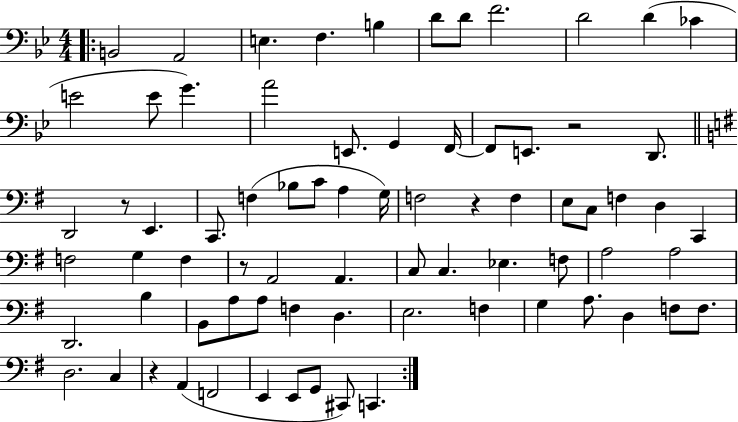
X:1
T:
M:4/4
L:1/8
K:Bb clef=bass
|: =B,,4 A,,4 | =E,3 F,3 =B,2 | D D F6 | D4 (D2 _C2 |
=E4 =E G3) | A4 =E,,3/2 G,,2 F,,/2- | F,, =E,,3/2 z4 D,,3/2 ||
K:Em clef=bass
D,,4 z E,,3 | C,,3/2 (=F,2 _B, C A,2 G,/2) | =F,4 z2 =F,2 | E, C, =F,2 D,2 C,,2 |
=F,4 G,2 =F,2 | z A,,4 A,,3 | C, C,3 _E,3 =F, | A,4 A,4 |
D,,6 B,2 | B,, A, A, =F,2 D,3 | E,6 =F,2 | G,2 A,3/2 D,2 =F, =F,3/2 |
D,6 C,2 | z2 (A,,2 =F,,4 | E,,2 E,, G,, ^C,,) =C,,3 :|